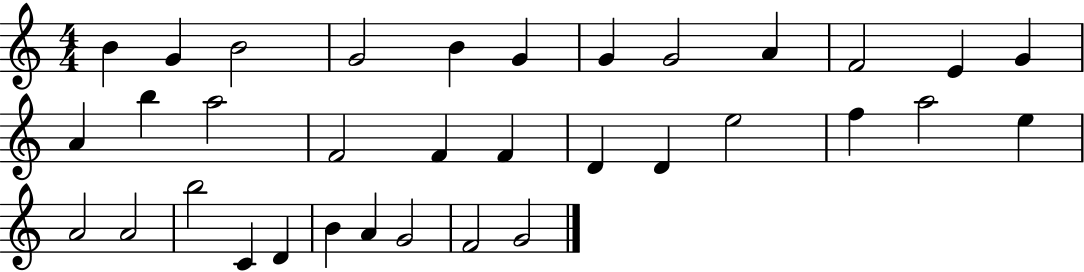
B4/q G4/q B4/h G4/h B4/q G4/q G4/q G4/h A4/q F4/h E4/q G4/q A4/q B5/q A5/h F4/h F4/q F4/q D4/q D4/q E5/h F5/q A5/h E5/q A4/h A4/h B5/h C4/q D4/q B4/q A4/q G4/h F4/h G4/h